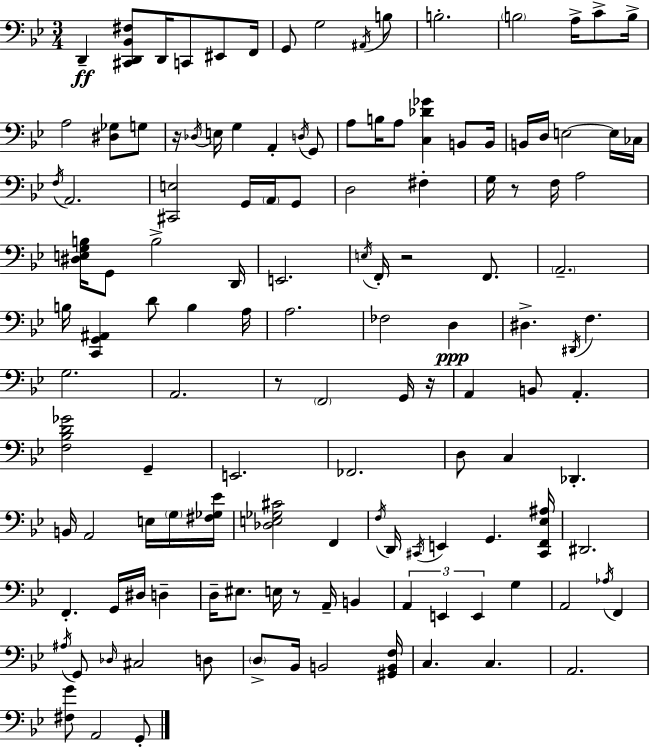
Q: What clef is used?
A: bass